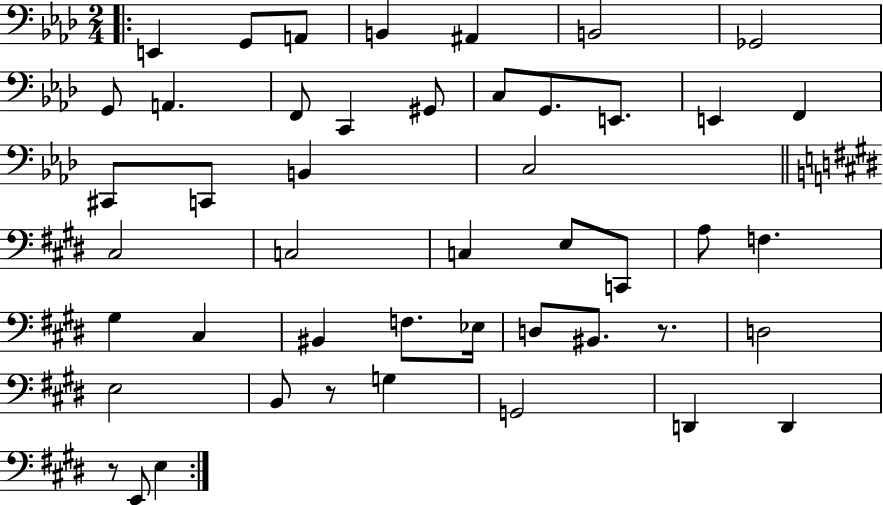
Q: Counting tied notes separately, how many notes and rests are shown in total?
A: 47